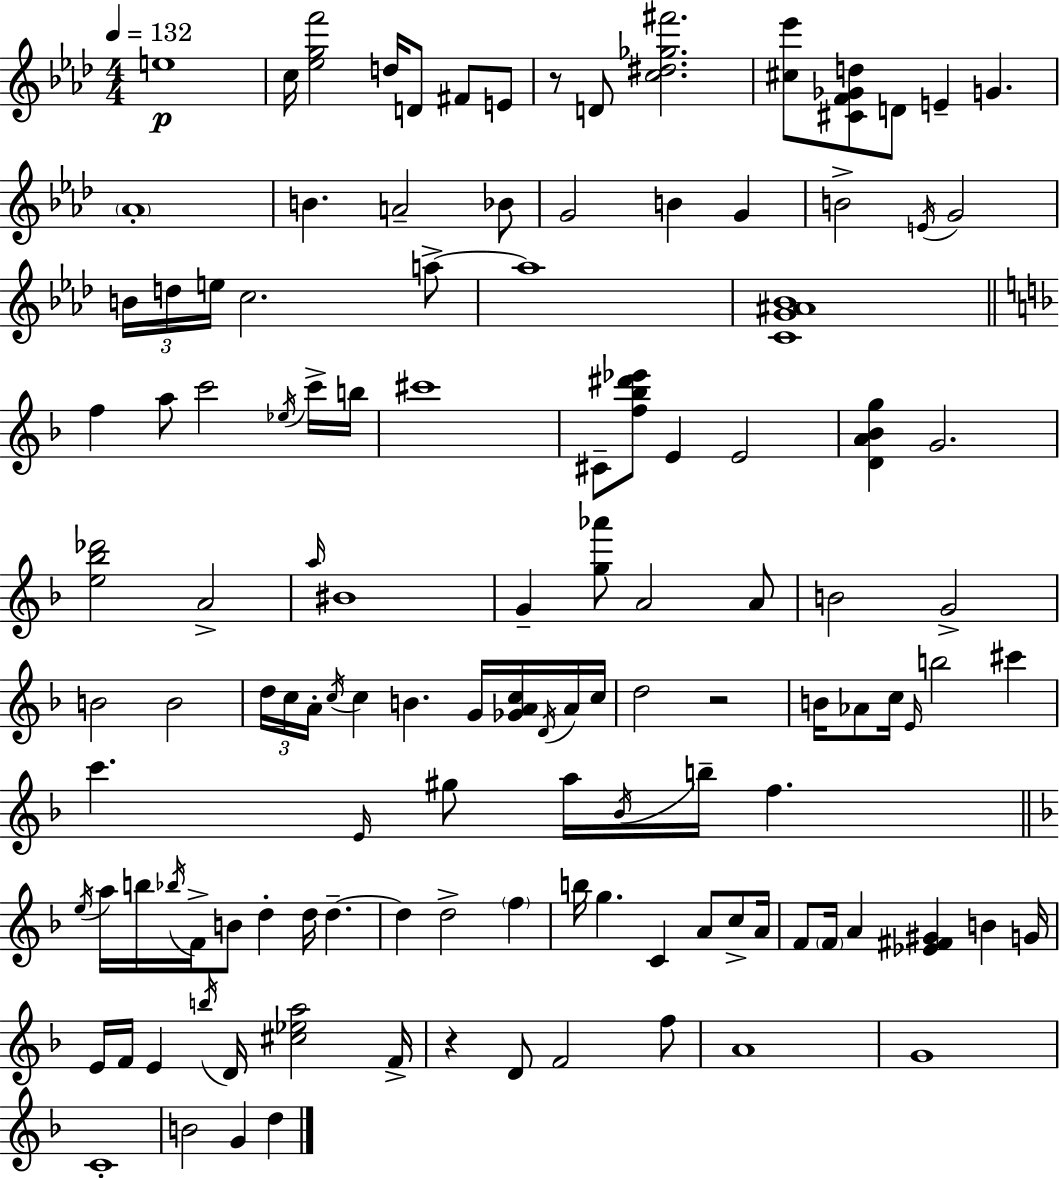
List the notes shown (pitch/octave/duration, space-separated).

E5/w C5/s [Eb5,G5,F6]/h D5/s D4/e F#4/e E4/e R/e D4/e [C5,D#5,Gb5,F#6]/h. [C#5,Eb6]/e [C#4,F4,Gb4,D5]/e D4/e E4/q G4/q. Ab4/w B4/q. A4/h Bb4/e G4/h B4/q G4/q B4/h {E4/s} G4/h 3(B4/s D5/s E5/s) C5/h. A5/e A5/w [C4,G4,A#4,Bb4]/w F5/q A5/e C6/h {Eb5/s} C6/s B5/s C#6/w C#4/e [F5,Bb5,D#6,Eb6]/e E4/q E4/h [D4,A4,Bb4,G5]/q G4/h. [E5,Bb5,Db6]/h A4/h {A5/s} B#4/w G4/q [G5,Ab6]/e A4/h A4/e B4/h G4/h B4/h B4/h 3(D5/s C5/s A4/s) {C5/s} C5/q B4/q. G4/s [Gb4,A4,C5]/s {D4/s} A4/s C5/s D5/h R/h B4/s Ab4/e C5/s {E4/s} B5/h C#6/q C6/q. {E4/s} G#5/e A5/s {Bb4/s} B5/s F5/q. {E5/s} A5/s B5/s {Bb5/s} F4/s B4/e D5/q D5/s D5/q. D5/q D5/h F5/q B5/s G5/q. C4/q A4/e C5/e A4/s F4/e F4/s A4/q [Eb4,F#4,G#4]/q B4/q G4/s E4/s F4/s E4/q {B5/s} D4/s [C#5,Eb5,A5]/h F4/s R/q D4/e F4/h F5/e A4/w G4/w C4/w B4/h G4/q D5/q